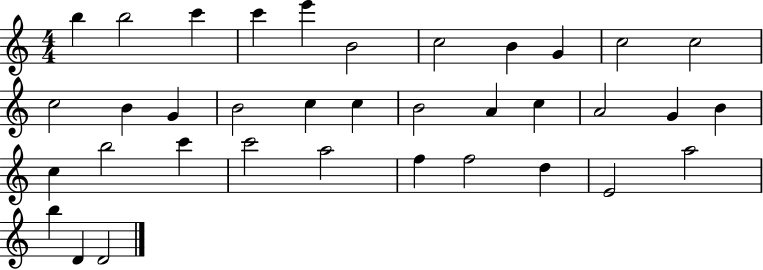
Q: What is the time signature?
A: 4/4